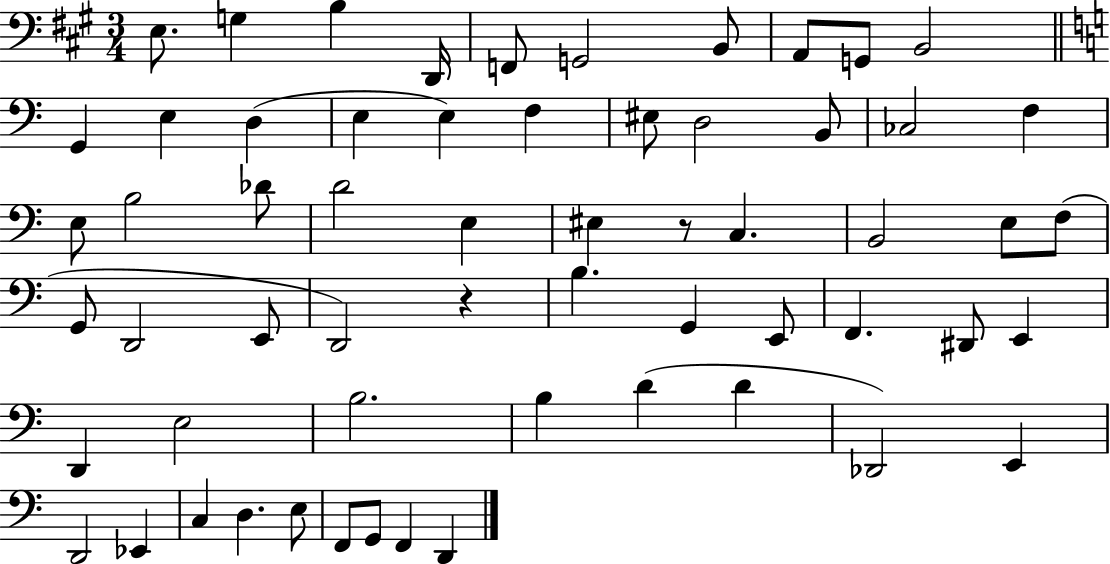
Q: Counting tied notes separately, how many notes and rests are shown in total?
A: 60